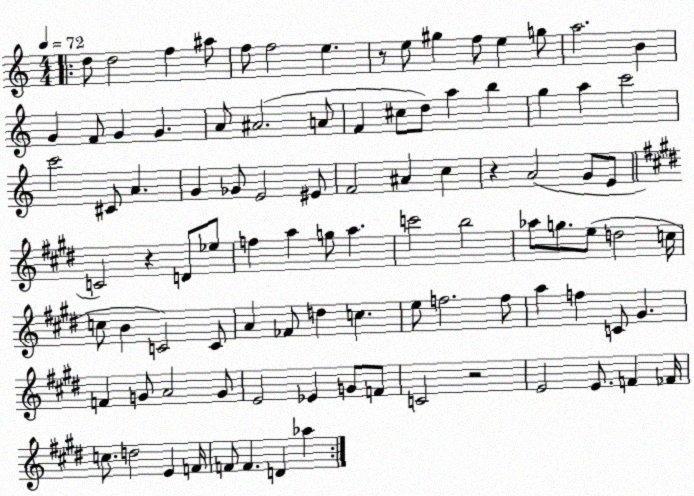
X:1
T:
M:4/4
L:1/8
Q:1/4=72
K:C
|: d d4 f2 ^a | f f4 e3 | z e ^g2 f e2 =g | a6 B2 |
G2 F G2 G3 | A (^A6 =A | F2 ^c d) a2 b2 | g2 a2 c'4 |
c'4 ^C A3 | G2 _G E4 ^E | F4 ^A2 c2 | z2 (A4 G E ||
K:E
=C4) z2 =D _e | =f2 a2 =g a3 | =c'4 b4 | _a =g3/2 (e =d4 =c/2 |
=c B2 =C4) =C | A2 _F =d2 =c3 | e =f6 =f | a2 =f2 =C G3 |
=F2 =G A4 =G | E4 _E2 =G =F | =C4 z4 | E4 E3/2 =F2 _F/2 |
=c3/2 =d4 E2 =F/2 | =F =F3 =D2 _a2 :|